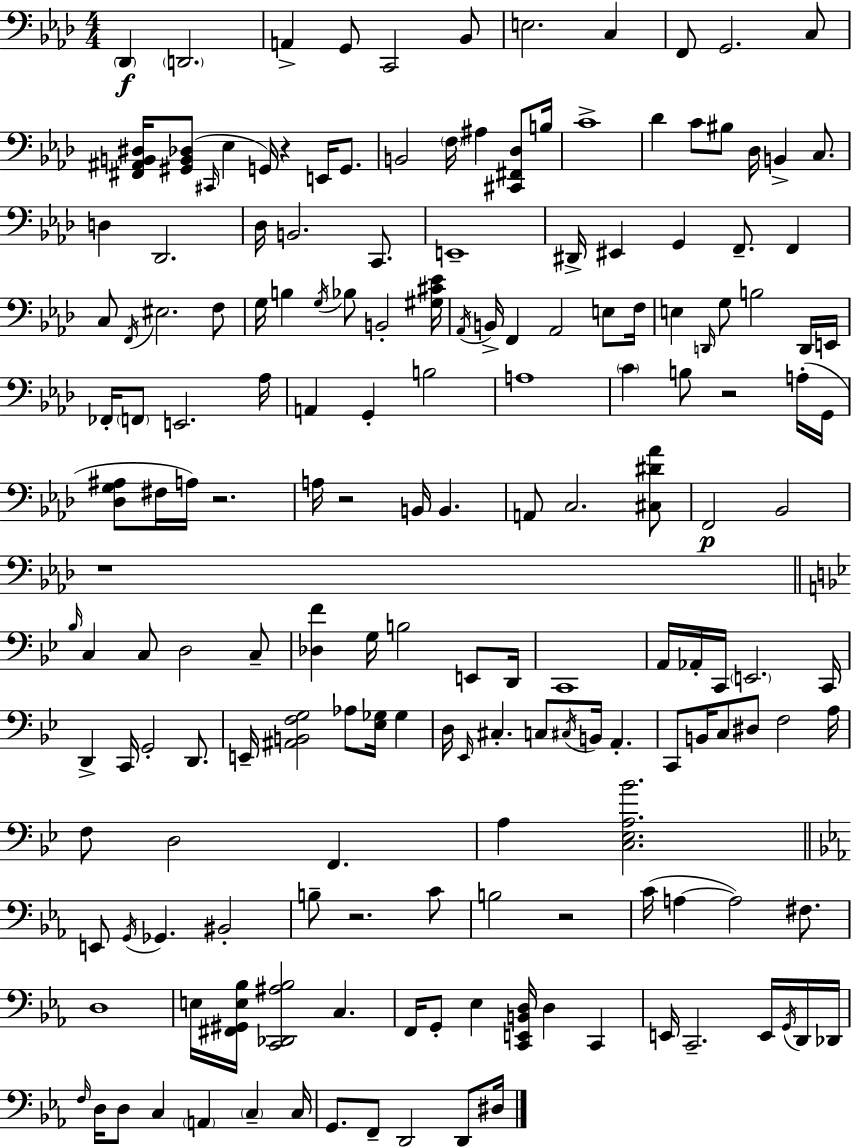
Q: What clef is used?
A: bass